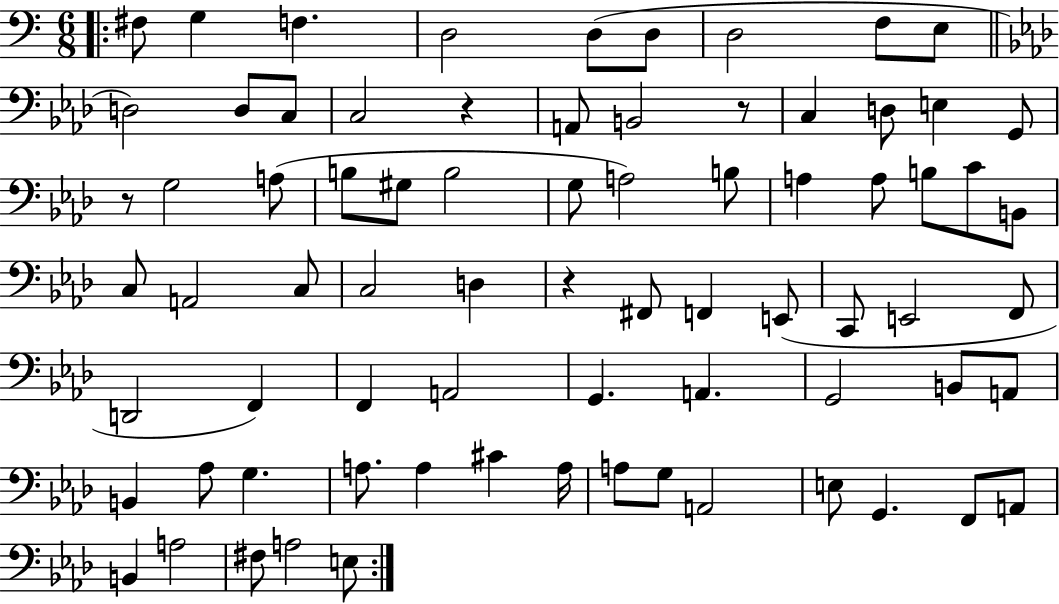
{
  \clef bass
  \numericTimeSignature
  \time 6/8
  \key c \major
  \repeat volta 2 { \bar ".|:" fis8 g4 f4. | d2 d8( d8 | d2 f8 e8 | \bar "||" \break \key aes \major d2) d8 c8 | c2 r4 | a,8 b,2 r8 | c4 d8 e4 g,8 | \break r8 g2 a8( | b8 gis8 b2 | g8 a2) b8 | a4 a8 b8 c'8 b,8 | \break c8 a,2 c8 | c2 d4 | r4 fis,8 f,4 e,8( | c,8 e,2 f,8 | \break d,2 f,4) | f,4 a,2 | g,4. a,4. | g,2 b,8 a,8 | \break b,4 aes8 g4. | a8. a4 cis'4 a16 | a8 g8 a,2 | e8 g,4. f,8 a,8 | \break b,4 a2 | fis8 a2 e8 | }
}